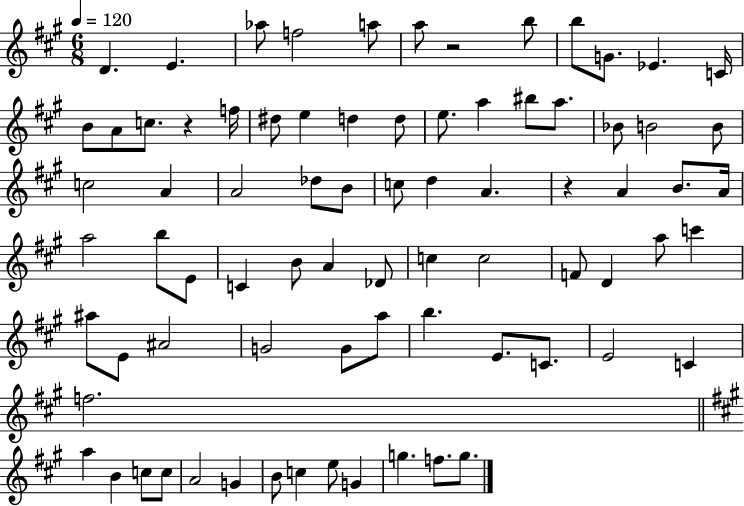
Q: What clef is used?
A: treble